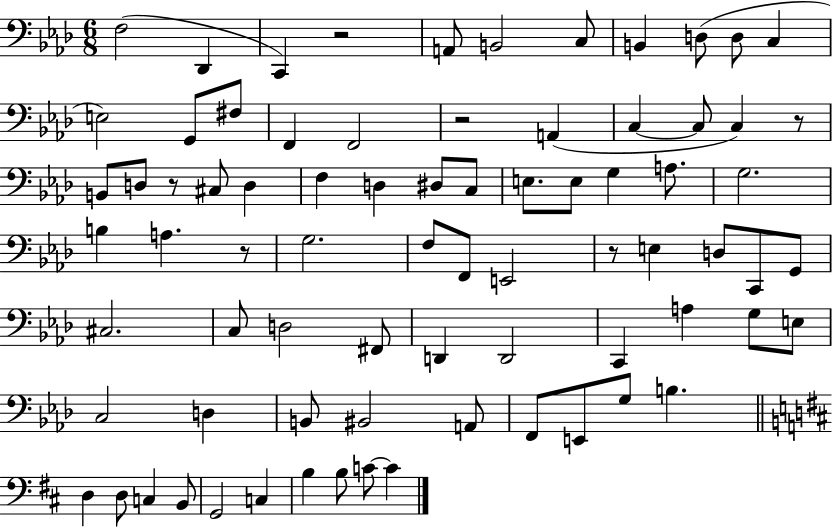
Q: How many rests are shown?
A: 6